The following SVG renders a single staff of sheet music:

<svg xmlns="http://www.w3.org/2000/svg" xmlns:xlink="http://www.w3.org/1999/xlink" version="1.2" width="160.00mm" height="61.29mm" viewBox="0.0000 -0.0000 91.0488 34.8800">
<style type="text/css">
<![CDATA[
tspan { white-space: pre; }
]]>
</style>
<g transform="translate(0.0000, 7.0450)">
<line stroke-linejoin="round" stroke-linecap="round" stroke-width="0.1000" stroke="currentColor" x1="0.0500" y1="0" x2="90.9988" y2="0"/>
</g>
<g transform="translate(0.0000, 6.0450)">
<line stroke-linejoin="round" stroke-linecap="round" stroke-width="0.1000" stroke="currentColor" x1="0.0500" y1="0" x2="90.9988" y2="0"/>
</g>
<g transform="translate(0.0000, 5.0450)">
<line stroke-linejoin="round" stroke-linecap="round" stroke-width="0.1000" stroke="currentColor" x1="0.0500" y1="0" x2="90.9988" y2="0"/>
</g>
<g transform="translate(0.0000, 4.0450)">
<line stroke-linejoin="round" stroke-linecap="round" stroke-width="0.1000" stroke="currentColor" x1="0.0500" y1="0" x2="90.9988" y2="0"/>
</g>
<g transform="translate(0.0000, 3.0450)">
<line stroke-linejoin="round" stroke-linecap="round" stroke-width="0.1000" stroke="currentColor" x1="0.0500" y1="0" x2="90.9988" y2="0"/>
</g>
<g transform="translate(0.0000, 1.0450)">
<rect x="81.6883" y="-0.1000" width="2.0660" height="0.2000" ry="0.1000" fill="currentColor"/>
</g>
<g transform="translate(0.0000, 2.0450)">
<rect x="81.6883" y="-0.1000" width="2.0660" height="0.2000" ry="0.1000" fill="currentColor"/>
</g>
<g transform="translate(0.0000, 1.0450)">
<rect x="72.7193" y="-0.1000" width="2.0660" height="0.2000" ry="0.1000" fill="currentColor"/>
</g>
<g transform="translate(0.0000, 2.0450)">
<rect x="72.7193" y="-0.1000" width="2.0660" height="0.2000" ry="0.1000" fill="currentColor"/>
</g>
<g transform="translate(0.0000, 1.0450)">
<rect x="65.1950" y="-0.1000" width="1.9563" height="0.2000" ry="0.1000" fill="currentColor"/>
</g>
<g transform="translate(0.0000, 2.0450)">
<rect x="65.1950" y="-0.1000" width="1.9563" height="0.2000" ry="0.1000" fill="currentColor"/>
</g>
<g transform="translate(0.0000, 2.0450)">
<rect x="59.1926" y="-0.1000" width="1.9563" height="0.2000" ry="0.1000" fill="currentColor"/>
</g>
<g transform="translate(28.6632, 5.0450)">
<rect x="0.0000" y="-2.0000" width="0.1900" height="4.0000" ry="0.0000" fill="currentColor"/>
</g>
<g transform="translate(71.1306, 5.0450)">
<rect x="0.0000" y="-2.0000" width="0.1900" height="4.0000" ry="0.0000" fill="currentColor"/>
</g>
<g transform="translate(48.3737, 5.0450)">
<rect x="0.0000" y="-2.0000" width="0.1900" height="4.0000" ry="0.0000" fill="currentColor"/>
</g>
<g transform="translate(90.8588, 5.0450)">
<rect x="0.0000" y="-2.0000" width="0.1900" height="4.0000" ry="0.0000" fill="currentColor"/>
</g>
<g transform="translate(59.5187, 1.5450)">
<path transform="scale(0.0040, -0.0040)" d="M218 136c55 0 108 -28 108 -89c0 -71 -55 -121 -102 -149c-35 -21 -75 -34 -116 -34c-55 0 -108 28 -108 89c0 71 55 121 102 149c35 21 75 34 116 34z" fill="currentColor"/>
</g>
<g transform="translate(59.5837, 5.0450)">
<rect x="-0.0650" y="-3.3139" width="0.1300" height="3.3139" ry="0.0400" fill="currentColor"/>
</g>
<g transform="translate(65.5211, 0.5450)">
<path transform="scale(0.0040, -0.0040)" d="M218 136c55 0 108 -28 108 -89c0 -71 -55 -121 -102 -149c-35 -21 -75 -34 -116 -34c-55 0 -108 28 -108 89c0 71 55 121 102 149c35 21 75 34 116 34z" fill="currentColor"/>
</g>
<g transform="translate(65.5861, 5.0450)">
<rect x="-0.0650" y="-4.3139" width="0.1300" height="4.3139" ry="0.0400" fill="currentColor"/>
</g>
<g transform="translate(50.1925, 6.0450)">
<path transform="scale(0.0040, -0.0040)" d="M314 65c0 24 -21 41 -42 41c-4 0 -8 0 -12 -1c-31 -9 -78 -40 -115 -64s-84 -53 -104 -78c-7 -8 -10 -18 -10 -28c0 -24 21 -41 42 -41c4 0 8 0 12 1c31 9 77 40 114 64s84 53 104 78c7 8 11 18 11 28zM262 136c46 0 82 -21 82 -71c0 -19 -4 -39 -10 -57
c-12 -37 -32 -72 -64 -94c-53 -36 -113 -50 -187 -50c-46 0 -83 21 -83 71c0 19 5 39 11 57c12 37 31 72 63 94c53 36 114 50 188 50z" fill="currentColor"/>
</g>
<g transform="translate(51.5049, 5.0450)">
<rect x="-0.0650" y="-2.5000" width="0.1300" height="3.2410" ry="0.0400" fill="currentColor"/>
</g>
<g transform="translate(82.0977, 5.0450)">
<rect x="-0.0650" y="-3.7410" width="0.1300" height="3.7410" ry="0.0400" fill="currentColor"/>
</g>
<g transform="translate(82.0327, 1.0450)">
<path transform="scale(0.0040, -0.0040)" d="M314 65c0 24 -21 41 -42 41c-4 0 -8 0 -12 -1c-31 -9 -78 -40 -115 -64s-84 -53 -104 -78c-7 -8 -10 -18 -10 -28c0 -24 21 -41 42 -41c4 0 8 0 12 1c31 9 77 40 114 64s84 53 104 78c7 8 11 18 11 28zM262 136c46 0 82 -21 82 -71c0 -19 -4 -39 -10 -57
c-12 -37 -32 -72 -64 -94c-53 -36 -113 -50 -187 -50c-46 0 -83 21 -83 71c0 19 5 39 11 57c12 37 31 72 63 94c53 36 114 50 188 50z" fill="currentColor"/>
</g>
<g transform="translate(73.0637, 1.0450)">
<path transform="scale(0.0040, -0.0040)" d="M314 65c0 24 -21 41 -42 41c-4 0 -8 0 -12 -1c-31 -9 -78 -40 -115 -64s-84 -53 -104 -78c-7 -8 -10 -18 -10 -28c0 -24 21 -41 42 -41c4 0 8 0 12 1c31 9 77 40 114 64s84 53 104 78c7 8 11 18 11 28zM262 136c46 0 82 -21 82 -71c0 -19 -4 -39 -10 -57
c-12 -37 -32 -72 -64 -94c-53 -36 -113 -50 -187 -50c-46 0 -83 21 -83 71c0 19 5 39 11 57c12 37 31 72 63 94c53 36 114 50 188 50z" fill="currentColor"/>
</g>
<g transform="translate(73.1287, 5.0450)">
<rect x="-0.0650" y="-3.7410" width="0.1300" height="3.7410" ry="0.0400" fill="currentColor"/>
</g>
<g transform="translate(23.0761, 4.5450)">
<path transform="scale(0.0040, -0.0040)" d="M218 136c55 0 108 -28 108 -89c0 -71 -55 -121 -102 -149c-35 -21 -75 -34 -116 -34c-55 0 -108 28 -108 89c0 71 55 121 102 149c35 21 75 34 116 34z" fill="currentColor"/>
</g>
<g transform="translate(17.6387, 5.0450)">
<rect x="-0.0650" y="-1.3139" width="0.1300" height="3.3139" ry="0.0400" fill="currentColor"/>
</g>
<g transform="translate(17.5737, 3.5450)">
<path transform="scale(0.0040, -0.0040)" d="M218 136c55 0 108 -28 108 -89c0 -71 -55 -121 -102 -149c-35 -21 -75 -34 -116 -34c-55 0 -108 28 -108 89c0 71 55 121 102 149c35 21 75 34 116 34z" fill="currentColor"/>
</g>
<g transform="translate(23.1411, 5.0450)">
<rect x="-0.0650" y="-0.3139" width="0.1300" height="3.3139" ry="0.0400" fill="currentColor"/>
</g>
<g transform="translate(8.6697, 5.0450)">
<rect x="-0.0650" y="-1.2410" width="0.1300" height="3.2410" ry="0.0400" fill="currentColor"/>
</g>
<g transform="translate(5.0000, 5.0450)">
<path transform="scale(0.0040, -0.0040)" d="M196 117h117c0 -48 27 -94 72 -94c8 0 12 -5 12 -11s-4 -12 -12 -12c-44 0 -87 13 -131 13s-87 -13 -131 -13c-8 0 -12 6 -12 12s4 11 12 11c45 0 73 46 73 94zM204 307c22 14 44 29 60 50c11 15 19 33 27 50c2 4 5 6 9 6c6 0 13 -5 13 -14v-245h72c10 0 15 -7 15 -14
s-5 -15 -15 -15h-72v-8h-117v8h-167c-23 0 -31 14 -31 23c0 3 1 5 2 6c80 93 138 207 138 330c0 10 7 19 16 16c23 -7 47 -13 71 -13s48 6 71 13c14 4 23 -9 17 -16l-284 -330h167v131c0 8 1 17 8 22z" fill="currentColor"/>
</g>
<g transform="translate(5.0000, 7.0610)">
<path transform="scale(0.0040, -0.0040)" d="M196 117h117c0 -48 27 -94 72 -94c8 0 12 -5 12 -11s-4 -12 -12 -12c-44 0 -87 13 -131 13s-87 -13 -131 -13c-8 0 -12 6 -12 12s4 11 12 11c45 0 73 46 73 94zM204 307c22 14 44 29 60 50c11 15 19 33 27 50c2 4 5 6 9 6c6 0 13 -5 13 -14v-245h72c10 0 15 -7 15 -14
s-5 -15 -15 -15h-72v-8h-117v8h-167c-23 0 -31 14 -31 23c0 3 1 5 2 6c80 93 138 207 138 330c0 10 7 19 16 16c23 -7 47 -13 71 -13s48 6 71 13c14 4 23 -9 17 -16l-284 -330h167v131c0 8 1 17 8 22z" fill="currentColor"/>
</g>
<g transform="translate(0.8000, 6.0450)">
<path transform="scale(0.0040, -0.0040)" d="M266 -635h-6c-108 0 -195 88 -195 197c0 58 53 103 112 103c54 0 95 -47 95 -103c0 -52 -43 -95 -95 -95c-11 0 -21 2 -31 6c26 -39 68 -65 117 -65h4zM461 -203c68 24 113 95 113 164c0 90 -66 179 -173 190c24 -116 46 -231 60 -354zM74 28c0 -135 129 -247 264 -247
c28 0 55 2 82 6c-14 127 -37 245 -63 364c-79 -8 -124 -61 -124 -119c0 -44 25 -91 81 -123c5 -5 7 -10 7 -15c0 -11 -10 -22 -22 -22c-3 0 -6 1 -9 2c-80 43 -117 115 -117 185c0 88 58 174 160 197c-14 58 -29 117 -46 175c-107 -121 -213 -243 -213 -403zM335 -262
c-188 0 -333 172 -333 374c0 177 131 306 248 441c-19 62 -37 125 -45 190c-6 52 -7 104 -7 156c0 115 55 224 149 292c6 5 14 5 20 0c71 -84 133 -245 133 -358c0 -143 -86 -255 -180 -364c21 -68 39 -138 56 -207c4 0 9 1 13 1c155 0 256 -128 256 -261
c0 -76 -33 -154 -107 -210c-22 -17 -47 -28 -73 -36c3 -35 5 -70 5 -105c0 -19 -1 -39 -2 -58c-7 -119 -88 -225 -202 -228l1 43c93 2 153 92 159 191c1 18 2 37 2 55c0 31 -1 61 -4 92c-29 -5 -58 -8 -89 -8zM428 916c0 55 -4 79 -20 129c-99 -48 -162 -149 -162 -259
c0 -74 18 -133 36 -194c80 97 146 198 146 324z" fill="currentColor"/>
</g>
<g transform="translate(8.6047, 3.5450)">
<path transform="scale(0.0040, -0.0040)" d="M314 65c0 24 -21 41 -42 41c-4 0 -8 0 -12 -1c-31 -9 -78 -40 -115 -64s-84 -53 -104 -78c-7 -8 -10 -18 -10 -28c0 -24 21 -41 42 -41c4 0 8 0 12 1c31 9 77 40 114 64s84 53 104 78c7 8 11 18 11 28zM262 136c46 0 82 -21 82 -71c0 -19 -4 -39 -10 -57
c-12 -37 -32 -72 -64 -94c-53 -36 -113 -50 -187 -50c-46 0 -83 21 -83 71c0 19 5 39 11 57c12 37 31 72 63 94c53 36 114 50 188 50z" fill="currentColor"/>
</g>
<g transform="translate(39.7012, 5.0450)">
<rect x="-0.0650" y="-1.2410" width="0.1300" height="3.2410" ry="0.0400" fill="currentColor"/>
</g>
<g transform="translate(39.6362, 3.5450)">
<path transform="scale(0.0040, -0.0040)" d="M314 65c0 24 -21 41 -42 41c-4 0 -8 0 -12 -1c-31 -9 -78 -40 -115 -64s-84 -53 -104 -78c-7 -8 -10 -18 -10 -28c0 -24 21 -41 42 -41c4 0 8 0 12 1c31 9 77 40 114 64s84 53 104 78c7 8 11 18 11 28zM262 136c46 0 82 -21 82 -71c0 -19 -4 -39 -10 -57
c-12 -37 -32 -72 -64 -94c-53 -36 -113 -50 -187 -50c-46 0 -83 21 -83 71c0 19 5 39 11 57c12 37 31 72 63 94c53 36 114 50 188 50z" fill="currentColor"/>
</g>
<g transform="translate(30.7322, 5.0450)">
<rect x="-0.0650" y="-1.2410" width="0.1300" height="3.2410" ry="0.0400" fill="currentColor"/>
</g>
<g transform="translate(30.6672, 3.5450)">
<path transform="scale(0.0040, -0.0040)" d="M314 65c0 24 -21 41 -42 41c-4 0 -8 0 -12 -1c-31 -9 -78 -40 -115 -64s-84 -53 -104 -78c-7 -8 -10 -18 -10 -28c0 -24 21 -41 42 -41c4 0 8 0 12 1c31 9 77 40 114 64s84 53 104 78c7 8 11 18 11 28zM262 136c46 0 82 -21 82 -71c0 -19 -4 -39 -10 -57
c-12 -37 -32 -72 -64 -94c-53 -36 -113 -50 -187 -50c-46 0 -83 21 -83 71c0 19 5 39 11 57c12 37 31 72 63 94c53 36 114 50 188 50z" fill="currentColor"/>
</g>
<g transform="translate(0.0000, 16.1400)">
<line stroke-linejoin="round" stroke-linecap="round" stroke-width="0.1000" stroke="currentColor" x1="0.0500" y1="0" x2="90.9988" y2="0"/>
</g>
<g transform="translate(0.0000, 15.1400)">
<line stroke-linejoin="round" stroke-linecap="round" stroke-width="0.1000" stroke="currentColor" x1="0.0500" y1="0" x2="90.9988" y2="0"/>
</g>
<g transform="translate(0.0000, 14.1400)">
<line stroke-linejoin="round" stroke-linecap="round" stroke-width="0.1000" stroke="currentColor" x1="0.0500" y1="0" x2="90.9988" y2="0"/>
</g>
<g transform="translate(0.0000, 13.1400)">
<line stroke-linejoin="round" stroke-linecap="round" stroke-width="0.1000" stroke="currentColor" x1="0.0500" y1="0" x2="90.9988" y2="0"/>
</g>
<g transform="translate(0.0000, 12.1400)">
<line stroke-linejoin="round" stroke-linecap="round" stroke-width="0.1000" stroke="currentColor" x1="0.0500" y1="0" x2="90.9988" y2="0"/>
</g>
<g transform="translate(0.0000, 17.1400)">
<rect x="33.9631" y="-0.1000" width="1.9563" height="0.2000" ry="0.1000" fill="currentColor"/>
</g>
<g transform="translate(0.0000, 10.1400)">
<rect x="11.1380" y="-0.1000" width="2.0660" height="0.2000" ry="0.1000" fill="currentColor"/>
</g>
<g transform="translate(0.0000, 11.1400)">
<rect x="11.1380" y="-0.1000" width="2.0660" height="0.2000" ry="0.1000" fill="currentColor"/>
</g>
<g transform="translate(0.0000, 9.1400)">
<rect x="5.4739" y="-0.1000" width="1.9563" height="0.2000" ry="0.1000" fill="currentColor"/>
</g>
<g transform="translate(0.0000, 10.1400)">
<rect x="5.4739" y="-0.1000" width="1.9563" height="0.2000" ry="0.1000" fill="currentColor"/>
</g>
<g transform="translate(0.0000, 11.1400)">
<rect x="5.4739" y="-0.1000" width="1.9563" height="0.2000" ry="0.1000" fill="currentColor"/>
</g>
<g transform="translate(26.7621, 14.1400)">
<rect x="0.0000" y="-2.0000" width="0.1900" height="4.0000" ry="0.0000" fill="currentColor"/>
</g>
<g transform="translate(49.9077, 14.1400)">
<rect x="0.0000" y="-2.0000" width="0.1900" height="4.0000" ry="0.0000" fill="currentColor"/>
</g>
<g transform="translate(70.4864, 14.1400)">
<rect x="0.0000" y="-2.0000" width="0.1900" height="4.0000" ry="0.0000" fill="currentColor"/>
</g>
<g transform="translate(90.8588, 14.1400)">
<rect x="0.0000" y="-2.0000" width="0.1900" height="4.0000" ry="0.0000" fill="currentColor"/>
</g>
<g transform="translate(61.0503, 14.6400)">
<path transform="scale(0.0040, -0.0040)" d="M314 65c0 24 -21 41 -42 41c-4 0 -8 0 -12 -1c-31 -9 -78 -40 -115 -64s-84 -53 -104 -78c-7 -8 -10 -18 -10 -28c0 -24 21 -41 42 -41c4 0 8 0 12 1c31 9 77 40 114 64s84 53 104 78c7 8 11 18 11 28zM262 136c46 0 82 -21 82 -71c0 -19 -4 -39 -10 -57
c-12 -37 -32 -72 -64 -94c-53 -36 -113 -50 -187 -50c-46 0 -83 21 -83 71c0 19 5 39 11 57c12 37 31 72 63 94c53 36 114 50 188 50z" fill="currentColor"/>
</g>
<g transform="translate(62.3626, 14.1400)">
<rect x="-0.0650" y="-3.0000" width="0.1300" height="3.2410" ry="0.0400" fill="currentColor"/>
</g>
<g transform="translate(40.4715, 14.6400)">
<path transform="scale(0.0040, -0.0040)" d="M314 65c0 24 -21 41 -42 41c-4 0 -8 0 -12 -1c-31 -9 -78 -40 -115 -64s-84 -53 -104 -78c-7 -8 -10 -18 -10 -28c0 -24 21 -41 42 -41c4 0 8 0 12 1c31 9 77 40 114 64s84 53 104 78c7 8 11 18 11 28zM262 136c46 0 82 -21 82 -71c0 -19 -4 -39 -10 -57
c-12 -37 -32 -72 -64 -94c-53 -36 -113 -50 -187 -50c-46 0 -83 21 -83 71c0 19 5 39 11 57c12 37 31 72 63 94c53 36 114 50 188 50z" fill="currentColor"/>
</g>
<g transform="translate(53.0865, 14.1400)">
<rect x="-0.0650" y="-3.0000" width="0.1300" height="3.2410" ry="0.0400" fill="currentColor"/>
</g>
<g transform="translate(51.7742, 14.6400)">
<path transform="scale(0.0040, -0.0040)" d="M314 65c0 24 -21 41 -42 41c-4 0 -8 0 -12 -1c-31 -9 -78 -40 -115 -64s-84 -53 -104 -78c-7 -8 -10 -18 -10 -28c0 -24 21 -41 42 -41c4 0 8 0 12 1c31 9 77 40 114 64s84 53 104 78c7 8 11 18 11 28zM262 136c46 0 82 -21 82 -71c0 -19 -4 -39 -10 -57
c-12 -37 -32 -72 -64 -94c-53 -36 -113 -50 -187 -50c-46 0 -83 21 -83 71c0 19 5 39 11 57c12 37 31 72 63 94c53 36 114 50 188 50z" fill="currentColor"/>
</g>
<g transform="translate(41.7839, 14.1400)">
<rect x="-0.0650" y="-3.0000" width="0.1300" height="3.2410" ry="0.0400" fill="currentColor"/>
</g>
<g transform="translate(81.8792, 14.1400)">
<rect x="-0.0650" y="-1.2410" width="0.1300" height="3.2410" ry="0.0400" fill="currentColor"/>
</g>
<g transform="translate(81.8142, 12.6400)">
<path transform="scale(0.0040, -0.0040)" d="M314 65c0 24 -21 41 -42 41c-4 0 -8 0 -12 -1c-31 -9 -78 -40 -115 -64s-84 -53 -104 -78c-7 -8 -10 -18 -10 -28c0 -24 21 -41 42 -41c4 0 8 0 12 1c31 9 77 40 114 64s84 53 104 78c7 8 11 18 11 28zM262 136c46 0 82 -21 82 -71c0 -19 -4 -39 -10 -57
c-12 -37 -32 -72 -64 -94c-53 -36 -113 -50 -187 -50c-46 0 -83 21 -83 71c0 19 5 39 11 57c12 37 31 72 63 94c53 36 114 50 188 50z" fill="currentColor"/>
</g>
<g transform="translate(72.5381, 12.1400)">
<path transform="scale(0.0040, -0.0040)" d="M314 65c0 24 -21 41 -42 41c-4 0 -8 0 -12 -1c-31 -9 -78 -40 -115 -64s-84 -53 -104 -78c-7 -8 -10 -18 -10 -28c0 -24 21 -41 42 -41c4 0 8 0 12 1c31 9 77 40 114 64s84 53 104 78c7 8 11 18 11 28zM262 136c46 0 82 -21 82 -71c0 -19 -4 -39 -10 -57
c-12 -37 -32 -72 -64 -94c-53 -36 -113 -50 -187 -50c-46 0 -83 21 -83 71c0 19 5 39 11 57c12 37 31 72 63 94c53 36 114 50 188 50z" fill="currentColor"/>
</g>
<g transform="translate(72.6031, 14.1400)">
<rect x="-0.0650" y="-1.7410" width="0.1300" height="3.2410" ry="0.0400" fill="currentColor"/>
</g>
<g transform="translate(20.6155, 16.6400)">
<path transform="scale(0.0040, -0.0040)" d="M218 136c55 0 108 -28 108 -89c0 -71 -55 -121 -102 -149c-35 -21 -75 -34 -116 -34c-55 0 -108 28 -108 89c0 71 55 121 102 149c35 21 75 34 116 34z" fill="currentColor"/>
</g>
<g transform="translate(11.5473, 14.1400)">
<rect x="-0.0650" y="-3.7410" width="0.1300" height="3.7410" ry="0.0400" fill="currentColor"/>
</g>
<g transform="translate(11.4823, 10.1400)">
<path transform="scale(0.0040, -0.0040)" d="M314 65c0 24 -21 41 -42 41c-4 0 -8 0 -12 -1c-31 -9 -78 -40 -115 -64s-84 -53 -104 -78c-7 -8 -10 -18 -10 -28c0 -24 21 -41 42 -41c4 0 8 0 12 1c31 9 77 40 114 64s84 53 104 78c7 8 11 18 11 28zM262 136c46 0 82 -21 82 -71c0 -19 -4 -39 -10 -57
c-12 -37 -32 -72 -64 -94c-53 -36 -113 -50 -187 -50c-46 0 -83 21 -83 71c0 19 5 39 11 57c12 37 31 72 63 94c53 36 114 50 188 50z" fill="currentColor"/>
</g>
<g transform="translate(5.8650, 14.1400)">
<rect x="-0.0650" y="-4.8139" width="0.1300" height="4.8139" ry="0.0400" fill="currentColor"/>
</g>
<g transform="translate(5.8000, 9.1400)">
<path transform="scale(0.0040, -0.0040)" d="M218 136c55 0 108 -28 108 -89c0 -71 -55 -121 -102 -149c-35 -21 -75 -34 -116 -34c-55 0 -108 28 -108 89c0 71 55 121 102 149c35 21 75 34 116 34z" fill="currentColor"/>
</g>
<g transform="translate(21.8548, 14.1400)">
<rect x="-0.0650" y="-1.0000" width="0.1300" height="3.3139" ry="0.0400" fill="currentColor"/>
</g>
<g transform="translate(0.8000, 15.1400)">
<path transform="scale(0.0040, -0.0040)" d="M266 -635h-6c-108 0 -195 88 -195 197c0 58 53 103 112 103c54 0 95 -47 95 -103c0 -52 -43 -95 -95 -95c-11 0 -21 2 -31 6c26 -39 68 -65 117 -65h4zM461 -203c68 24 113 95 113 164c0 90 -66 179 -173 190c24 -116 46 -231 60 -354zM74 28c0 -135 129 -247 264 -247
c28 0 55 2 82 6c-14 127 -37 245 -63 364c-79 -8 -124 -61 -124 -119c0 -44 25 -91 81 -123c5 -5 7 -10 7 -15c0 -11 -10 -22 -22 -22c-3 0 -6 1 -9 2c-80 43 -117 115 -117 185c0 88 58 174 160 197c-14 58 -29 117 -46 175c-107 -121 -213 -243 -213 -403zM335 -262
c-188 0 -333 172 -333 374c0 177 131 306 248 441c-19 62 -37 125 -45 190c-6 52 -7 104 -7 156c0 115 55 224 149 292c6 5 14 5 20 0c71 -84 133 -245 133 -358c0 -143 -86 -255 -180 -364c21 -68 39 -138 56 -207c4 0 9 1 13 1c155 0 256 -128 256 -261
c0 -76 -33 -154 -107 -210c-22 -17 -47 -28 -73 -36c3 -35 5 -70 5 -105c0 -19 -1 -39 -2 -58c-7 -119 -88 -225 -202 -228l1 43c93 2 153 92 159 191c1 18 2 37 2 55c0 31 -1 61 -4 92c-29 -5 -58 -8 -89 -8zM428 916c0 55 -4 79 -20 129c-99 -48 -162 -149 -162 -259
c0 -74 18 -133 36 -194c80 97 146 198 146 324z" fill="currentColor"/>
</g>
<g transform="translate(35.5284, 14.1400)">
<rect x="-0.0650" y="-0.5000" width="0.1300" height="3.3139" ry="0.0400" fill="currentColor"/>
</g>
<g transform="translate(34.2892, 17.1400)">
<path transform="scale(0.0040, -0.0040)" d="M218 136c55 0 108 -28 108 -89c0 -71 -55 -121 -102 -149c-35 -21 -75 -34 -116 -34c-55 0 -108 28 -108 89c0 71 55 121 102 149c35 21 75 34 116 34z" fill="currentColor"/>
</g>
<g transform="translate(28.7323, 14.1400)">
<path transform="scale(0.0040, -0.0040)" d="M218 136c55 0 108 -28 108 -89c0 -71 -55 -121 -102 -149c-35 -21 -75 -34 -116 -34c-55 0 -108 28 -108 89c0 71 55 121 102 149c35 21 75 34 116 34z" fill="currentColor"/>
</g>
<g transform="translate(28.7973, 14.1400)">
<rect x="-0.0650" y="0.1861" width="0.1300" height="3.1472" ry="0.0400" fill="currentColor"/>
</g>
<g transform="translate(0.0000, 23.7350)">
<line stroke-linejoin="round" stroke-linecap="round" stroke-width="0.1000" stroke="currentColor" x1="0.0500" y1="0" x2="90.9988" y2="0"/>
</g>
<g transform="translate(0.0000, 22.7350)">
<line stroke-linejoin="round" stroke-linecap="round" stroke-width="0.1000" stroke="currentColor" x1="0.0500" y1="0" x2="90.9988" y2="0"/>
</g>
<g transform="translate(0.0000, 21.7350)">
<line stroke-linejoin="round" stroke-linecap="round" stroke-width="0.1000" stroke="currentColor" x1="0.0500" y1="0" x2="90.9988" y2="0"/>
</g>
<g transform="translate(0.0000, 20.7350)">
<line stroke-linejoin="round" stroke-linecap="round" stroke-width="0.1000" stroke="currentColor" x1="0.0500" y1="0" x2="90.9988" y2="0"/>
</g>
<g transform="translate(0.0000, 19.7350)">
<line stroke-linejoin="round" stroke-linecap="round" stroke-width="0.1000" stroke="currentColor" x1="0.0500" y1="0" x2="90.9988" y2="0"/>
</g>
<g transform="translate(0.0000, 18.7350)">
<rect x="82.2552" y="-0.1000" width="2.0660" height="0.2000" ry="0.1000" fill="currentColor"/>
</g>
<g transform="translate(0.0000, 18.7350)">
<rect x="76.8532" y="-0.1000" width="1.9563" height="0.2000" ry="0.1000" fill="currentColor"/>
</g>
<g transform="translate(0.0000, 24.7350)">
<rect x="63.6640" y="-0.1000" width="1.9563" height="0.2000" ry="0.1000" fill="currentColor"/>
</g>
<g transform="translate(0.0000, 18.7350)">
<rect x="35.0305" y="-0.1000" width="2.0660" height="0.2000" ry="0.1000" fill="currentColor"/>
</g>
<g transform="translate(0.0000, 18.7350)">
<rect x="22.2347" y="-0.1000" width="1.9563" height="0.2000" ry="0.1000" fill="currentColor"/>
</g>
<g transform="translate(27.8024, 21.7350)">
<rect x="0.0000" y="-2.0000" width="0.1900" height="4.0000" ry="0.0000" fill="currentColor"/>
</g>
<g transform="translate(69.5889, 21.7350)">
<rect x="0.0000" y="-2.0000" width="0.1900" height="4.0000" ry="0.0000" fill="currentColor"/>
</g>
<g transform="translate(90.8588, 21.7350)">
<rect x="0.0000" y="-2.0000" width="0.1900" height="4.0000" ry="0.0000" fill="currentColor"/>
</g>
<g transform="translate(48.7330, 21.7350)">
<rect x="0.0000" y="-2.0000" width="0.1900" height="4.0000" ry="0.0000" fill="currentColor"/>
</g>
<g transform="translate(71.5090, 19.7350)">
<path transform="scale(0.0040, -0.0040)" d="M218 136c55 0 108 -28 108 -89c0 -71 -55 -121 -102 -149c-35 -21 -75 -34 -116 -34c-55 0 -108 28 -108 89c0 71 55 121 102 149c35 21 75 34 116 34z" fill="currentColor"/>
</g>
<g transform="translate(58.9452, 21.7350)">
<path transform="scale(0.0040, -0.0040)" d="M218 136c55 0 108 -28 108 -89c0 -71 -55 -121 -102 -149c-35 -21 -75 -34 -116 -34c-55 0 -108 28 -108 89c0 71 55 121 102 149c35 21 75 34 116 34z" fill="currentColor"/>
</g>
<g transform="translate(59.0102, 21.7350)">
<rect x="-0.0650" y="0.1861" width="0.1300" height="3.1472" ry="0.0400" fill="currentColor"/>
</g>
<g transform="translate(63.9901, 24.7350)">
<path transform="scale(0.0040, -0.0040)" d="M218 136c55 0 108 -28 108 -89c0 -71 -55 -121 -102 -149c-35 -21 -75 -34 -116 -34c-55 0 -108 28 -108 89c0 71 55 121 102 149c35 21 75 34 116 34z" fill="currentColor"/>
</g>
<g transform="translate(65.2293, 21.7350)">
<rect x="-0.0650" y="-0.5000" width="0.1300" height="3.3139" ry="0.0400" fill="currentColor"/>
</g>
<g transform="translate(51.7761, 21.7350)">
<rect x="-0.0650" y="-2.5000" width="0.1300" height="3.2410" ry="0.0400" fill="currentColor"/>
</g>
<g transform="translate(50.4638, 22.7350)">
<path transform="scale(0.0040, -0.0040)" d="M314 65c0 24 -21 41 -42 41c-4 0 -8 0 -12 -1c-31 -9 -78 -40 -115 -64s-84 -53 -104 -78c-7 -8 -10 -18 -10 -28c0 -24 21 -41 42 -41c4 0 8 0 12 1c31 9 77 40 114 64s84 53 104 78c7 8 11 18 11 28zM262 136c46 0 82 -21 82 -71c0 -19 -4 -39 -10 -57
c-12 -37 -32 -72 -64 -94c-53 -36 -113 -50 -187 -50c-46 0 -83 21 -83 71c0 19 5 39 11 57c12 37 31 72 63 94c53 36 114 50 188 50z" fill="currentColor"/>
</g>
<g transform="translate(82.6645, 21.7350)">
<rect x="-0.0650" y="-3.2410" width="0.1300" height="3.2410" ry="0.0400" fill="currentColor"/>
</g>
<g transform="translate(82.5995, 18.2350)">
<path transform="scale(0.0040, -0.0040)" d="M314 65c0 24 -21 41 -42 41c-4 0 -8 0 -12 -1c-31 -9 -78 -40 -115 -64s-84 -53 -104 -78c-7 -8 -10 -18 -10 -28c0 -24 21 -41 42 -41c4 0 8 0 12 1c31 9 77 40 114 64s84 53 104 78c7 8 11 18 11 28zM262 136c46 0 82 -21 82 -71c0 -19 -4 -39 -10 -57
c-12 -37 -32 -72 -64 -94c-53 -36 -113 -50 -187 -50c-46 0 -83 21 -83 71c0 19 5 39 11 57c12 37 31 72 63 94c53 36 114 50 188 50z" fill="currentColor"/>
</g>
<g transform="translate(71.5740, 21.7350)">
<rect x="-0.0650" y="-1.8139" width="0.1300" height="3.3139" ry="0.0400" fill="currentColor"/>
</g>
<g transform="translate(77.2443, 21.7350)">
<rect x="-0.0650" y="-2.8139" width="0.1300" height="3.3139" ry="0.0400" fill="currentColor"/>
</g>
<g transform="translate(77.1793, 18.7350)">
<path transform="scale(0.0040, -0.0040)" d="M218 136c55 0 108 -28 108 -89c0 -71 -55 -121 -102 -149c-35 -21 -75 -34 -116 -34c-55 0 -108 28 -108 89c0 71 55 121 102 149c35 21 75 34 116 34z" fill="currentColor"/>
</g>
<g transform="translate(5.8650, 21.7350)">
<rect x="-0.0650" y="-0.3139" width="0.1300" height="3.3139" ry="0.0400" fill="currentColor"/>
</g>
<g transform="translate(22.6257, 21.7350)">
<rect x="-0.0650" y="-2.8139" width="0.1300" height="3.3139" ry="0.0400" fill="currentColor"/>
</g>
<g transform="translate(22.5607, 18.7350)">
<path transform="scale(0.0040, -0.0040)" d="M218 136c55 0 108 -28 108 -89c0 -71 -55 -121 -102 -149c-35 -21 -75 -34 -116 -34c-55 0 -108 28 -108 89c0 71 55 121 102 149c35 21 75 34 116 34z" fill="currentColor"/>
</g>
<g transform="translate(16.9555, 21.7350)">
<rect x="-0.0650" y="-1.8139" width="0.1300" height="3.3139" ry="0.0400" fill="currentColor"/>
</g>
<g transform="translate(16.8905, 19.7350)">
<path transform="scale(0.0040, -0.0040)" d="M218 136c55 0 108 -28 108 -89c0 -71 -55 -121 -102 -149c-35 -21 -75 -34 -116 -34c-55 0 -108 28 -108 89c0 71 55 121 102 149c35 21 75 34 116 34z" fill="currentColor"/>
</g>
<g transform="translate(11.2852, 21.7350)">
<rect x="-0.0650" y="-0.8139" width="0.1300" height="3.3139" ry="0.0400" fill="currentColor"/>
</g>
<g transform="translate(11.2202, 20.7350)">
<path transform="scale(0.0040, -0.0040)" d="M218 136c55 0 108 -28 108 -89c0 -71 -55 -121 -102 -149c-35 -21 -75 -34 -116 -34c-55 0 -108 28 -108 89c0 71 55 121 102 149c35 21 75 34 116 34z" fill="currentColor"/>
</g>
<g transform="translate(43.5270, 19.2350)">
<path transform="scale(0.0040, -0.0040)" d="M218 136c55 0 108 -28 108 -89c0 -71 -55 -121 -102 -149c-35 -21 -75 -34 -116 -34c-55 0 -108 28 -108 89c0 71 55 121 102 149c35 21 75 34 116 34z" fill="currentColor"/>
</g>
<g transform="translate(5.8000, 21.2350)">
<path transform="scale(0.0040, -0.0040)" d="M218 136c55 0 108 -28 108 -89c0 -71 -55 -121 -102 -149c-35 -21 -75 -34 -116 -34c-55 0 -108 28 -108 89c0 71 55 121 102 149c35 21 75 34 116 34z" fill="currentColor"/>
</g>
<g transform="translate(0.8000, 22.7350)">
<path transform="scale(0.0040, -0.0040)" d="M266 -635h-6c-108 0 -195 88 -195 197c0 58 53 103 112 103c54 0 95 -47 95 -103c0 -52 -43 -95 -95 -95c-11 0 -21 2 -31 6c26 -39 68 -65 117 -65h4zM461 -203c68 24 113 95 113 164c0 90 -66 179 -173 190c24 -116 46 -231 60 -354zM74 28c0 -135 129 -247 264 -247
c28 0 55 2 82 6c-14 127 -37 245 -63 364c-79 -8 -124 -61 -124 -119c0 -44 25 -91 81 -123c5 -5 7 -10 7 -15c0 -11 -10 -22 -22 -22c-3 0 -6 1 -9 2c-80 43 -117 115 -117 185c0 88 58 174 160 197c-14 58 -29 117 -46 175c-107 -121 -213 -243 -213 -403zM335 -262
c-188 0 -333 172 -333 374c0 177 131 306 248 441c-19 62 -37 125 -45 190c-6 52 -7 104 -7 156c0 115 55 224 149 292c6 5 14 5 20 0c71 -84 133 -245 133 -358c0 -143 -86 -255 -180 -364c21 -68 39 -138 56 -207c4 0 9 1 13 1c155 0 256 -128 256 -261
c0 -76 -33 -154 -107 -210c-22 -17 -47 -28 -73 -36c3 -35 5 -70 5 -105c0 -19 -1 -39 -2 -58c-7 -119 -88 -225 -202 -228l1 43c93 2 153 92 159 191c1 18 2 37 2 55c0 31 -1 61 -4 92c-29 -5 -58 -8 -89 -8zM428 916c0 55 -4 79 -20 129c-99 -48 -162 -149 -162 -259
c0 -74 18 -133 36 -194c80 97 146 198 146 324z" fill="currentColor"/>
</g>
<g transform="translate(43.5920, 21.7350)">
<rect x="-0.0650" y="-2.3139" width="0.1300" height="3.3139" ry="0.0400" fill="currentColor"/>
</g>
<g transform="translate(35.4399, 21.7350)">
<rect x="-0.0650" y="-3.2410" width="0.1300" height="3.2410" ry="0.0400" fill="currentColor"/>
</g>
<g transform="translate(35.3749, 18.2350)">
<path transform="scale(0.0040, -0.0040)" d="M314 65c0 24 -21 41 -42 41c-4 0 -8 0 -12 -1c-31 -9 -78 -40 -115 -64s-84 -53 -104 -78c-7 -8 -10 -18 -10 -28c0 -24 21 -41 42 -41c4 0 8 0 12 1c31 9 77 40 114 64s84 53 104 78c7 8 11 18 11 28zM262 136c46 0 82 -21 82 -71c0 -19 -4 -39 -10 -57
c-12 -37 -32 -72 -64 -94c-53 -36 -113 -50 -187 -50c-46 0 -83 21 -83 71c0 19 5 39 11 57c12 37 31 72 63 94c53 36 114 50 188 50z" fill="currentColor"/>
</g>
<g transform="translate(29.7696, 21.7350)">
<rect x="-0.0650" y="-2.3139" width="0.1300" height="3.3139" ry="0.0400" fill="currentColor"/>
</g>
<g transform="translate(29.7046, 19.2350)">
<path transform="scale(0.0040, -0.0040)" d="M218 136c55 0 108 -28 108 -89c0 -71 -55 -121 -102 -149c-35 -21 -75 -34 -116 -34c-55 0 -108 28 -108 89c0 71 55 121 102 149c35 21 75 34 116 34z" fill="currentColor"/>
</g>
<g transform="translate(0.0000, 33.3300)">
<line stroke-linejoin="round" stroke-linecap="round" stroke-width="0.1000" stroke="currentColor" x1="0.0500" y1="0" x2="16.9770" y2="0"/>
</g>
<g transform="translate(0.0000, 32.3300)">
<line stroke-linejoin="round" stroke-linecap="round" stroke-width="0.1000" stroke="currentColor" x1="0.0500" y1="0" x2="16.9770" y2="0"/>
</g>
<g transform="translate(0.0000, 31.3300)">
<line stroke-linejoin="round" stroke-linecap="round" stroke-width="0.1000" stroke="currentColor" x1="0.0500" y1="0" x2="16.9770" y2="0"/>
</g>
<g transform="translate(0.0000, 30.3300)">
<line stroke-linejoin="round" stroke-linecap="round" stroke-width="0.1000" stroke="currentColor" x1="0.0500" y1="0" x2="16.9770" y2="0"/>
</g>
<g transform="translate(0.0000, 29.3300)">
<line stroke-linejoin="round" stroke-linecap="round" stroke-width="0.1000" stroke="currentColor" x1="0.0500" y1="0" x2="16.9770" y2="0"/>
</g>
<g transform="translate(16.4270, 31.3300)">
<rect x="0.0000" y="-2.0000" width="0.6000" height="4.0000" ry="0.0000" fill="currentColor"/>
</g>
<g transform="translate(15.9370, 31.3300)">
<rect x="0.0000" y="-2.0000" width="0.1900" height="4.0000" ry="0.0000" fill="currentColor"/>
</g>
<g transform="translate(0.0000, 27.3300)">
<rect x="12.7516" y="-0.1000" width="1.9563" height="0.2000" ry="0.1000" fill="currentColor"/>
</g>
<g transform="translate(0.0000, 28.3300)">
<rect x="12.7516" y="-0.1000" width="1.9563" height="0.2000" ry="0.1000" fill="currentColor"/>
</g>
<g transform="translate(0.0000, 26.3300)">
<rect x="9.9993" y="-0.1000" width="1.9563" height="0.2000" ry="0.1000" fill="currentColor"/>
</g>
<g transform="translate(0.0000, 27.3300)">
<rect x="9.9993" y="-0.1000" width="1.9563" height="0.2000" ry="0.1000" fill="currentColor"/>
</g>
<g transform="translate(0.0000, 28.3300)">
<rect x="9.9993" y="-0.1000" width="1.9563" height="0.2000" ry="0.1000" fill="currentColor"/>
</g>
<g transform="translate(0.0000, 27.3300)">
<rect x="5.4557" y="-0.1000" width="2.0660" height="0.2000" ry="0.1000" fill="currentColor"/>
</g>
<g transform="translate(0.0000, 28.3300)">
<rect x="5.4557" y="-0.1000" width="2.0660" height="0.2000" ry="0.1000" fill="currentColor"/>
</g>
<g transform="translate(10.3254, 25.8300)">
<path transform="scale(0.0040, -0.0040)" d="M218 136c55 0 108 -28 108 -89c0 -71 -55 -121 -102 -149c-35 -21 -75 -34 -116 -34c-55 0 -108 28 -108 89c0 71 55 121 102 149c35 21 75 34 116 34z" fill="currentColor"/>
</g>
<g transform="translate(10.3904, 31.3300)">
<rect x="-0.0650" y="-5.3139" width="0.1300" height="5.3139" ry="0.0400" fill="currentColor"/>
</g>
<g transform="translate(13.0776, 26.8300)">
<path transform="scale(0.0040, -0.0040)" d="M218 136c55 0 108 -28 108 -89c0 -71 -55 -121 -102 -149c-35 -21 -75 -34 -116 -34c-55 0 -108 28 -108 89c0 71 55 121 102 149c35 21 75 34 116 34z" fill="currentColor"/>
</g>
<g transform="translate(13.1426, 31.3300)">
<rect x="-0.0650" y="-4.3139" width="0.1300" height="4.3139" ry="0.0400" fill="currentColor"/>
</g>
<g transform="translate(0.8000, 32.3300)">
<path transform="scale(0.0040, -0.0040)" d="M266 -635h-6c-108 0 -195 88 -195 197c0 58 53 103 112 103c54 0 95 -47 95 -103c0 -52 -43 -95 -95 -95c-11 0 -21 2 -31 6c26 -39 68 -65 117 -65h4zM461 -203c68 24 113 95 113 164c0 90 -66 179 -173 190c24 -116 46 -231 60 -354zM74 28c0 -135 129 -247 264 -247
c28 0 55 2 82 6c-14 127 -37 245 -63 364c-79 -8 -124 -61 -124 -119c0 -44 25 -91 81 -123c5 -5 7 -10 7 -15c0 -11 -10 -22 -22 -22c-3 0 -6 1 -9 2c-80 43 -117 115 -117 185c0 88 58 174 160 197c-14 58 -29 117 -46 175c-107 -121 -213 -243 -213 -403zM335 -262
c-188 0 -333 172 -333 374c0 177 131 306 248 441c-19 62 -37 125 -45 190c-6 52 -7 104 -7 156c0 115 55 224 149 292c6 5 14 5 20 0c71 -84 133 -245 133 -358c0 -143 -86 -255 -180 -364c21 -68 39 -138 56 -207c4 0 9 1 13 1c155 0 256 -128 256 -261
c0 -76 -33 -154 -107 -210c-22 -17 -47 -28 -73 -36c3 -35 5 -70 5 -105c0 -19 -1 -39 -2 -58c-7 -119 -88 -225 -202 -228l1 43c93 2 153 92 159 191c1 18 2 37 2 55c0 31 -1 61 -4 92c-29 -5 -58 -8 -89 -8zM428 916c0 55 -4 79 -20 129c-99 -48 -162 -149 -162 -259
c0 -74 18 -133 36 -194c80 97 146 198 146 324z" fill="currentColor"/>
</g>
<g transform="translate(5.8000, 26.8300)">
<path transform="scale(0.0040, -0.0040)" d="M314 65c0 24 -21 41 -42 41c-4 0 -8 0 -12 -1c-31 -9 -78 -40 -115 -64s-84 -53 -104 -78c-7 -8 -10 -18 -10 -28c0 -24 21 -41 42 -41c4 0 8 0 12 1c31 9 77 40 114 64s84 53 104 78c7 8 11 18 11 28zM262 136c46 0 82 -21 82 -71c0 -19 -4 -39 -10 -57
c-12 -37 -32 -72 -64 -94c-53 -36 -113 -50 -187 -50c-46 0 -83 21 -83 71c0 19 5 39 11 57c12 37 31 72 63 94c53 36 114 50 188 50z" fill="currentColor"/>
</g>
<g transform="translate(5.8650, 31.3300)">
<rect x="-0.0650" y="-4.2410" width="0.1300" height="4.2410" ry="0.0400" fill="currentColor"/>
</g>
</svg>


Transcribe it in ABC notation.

X:1
T:
M:4/4
L:1/8
K:C
e4 e2 c2 | e4 e4 | G4 b2 d'2 | c'4 c'4 |
e'2 c'4 D2 | B2 C2 A4 | A4 A4 | f4 e4 |
c2 d2 f2 a2 | g2 b4 g2 | G4 B2 C2 | f2 a2 b4 |
d'4 f'2 d'2 |]